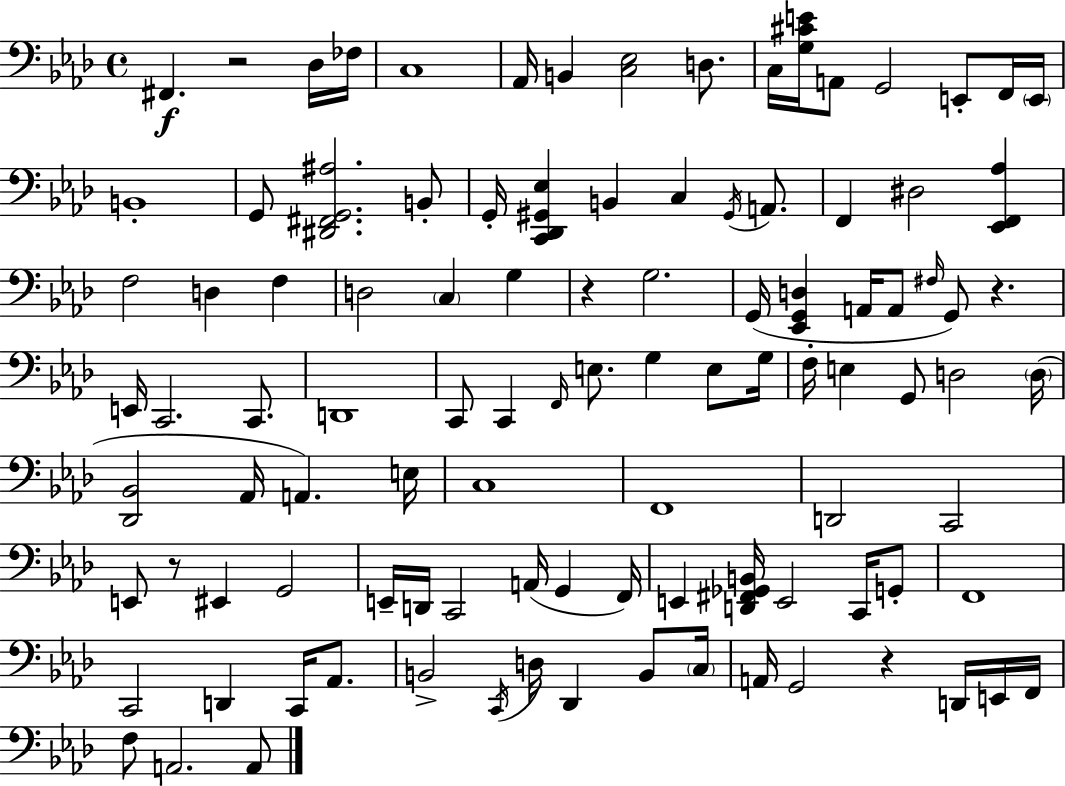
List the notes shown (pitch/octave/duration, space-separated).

F#2/q. R/h Db3/s Fb3/s C3/w Ab2/s B2/q [C3,Eb3]/h D3/e. C3/s [G3,C#4,E4]/s A2/e G2/h E2/e F2/s E2/s B2/w G2/e [D#2,F#2,G2,A#3]/h. B2/e G2/s [C2,Db2,G#2,Eb3]/q B2/q C3/q {G#2/s} A2/e. F2/q D#3/h [Eb2,F2,Ab3]/q F3/h D3/q F3/q D3/h C3/q G3/q R/q G3/h. G2/s [Eb2,G2,D3]/q A2/s A2/e {F#3/s} G2/e R/q. E2/s C2/h. C2/e. D2/w C2/e C2/q {F2/s} E3/e. G3/q E3/e G3/s F3/s E3/q G2/e D3/h D3/s [Db2,Bb2]/h Ab2/s A2/q. E3/s C3/w F2/w D2/h C2/h E2/e R/e E#2/q G2/h E2/s D2/s C2/h A2/s G2/q F2/s E2/q [D2,F#2,Gb2,B2]/s E2/h C2/s G2/e F2/w C2/h D2/q C2/s Ab2/e. B2/h {C2/s} D3/s Db2/q B2/e C3/s A2/s G2/h R/q D2/s E2/s F2/s F3/e A2/h. A2/e